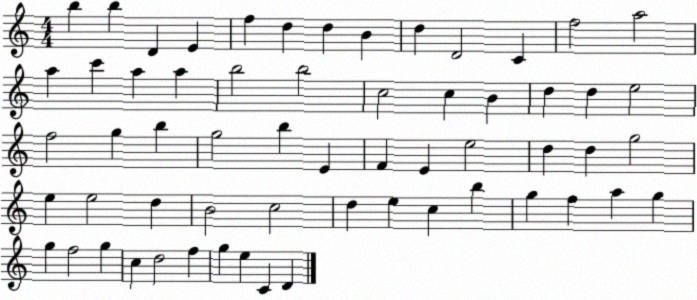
X:1
T:
M:4/4
L:1/8
K:C
b2 b2 D2 E2 | f2 d2 d2 B2 | d2 D4 C2 | f4 a4 |
a2 c'2 a2 a2 | b4 b4 | c4 c2 B2 | d2 d2 e4 |
f4 g2 b2 | g4 b2 E2 | F2 E2 e4 | d2 d2 g4 |
e2 e4 d2 | B4 c4 | d2 e2 c2 b2 | g2 f2 a2 g2 |
g2 f4 g2 | c2 d4 f2 | g2 e2 C2 D2 |]